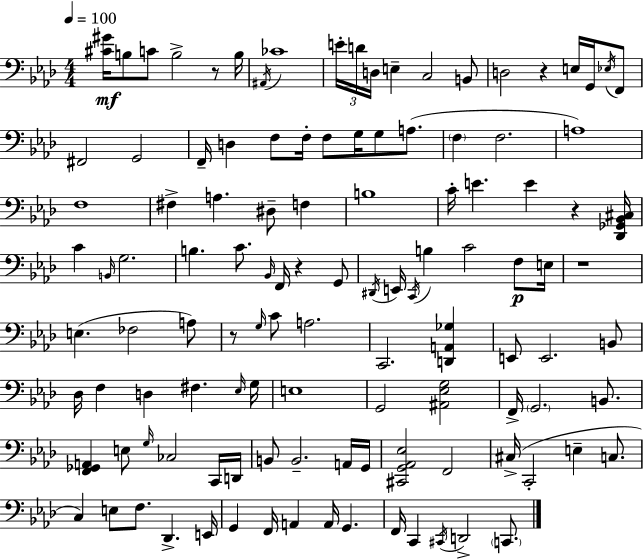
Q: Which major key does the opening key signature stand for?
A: Ab major